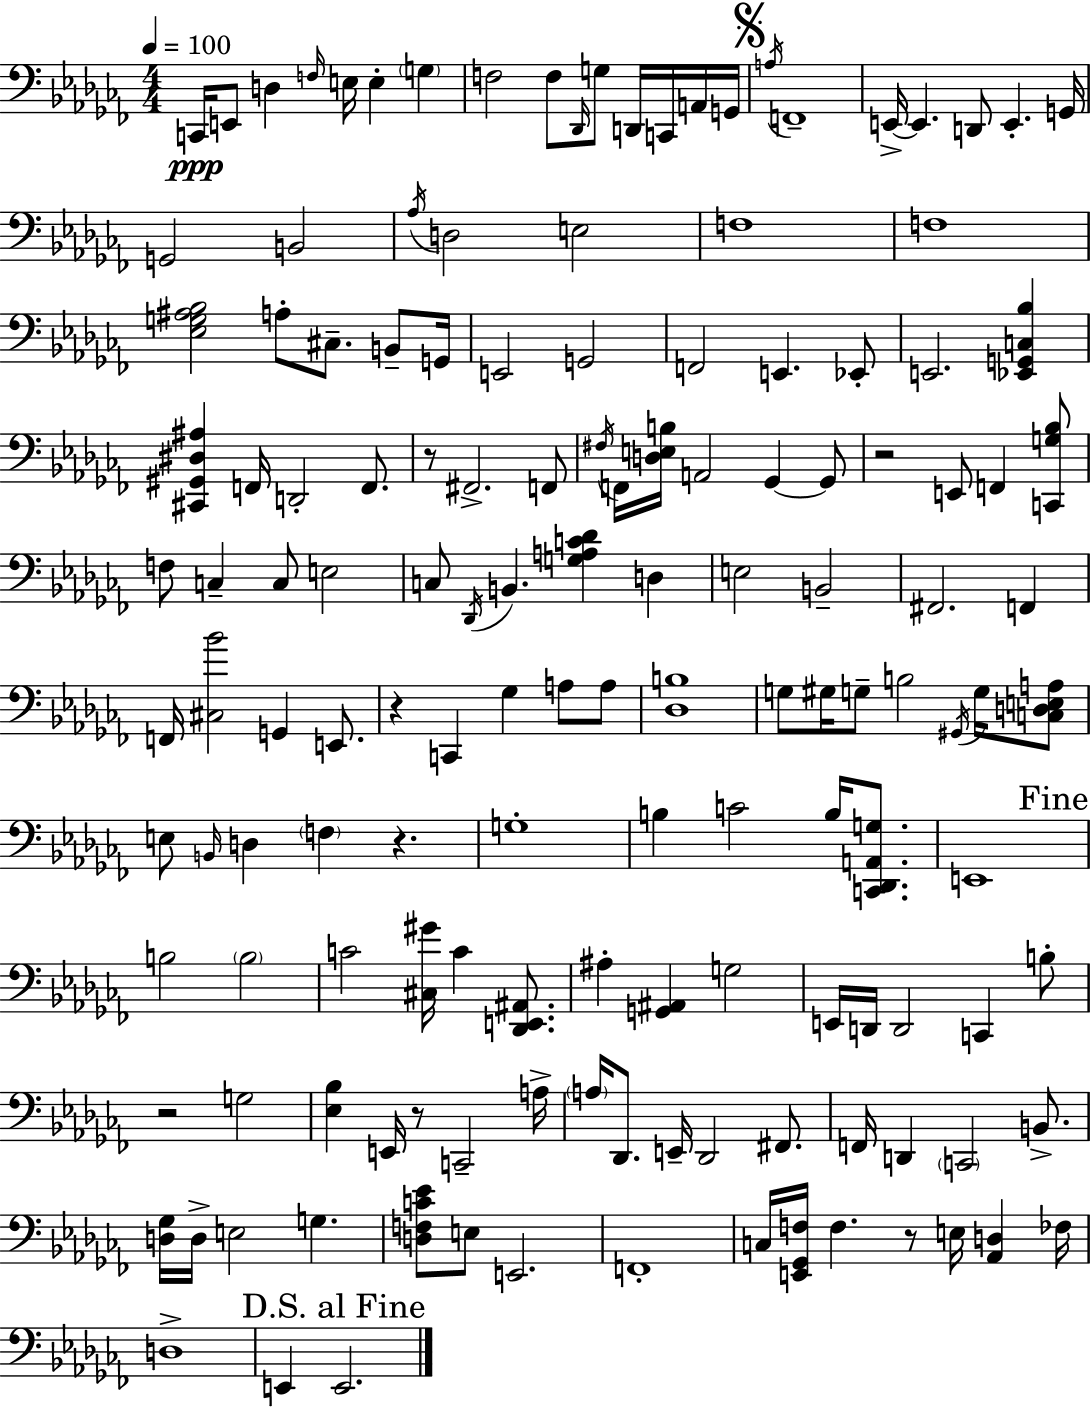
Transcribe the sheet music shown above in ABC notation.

X:1
T:
M:4/4
L:1/8
Q:1/4=100
K:Abm clef=bass
!ppp!=C,,/2 =E,, =D,2 {=F,/2} =E,/2 .=E,2 =G,2 | =F,4 =F, {D,,/2} =G, =D,,/2 =C,,/2 =A,,/2 =G,,/2 !segno!| {/=A,/2} !tenuto!=F,,8 | !accent!=E,,/2- =E,,3 =D,, .=E,,3 =G,,/2 |
=G,,4 =B,,4 | {/A,/2} =D,4 =E,4 | =F,8 | =F,8 |
[E,=G,^A,B,]4 .=A, !tenuto!^C,3/2 !tenuto!=B,, =G,,/2 | =E,,4 =G,,4 | =F,,4 =E,,3 ._E,, | =E,,6 [_E,,=G,,=C,B,]2 |
[^C,,^G,,^D,^A,]2 =F,,/2 .=D,,4 =F,,3/2 | z !accent!^F,,6 =F,, | {/^F,/2} =F,,/2 [=D,=E,=B,]/2 =A,,4 G,,2- G,, | z4 =E,, =F,,2 [=C,,=G,B,] |
=F, !tenuto!=C,2 =C, =E,4 | =C, {/D,,/2} =B,,3 [=G,=A,=CD]2 =D,2 | =E,4 !tenuto!=B,,4 | ^F,,6 =F,,2 |
=F,,/2 [^C,B]4 =G,,2 =E,,3/2 | z2 =C,,2 G,2 =A, =A, | [D,=B,]8 | =G, ^G,/2 !tenuto!=G, =B,4 {/^G,,/2} =G,/2 [=C,=D,=E,=A,] |
=E, {=B,,/2} =D,2 =F,2 z3 | .=G,8 | =B,2 =C4 =B,/2 [=C,,D,,=A,,=G,]3/2 | =E,,8 "^Fine"|
=B,4 =B,4 | =C4 [^C,^G]/2 =C2 [D,,=E,,^A,,]3/2 | .^A,2 [=G,,^A,,]2 =G,4 | =E,,/2 =D,,/2 =D,,4 =C,,2 .=B, |
z4 =G,4 | [E,B,]2 =E,,/2 z !tenuto!=C,,4 !accent!=A,/2 | =A,/2 D,,3/2 !tenuto!=E,,/2 D,,4 ^F,,3/2 | =F,,/2 =D,,2 =C,,4 !accent!=B,,3/2 |
[=D,G,]/2 !accent!=D,/2 =E,4 =G,3 | [=D,=F,=CE] =E, =E,,6 | .=F,,8 | =C,/2 [=E,,G,,=F,]/2 =F,3 z =E,/2 [A,,=D,]2 _F,/2 |
!accent!=D,8 | =E,,2 =E,,6 "^D.S. al Fine"|]